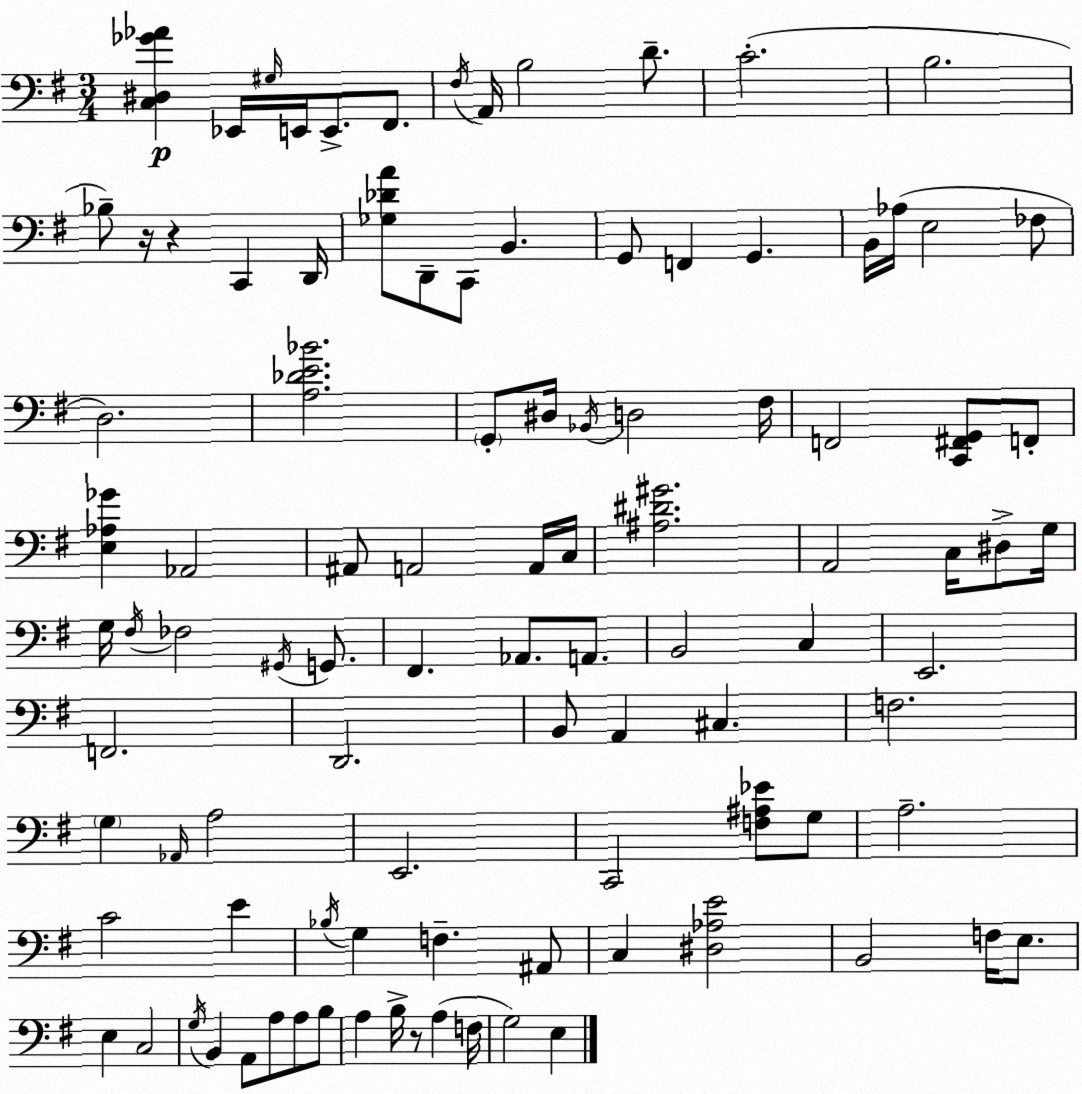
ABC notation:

X:1
T:
M:3/4
L:1/8
K:G clef=bass
!p![C,^D,_G_A]2 _E,,/2 {^G,/2} =E,,/2 !accent!=E,,3/2 F,,3/2 | {/F,/2} A,,/2 B,4 !tenuto!D3/2 | (.C6 | B,6 |
!tenuto!_B,) z/2 z2 C,,2 D,,/2 | [_G,_DA] !tenuto!=D,, C,, B,,3 | G,, =F,,2 G,,3 | B,,/2 (_A,/2 E,4 _F, |
D,6) | [A,_DE_B]6 | .G,, ^D,/2 {/_B,,/2} =D,4 F,/2 | =F,,4 [C,,^F,,G,,] .=F,, |
[E,_A,_G]2 _A,,4 | ^A,, =A,,4 =A,,/2 C,/2 | [^A,^D^G]6 | A,,4 C,/2 !accent!^D, G,/2 |
G,/2 {/F,/2} _F,4 {/^G,,/2} =G,,3/2 | F,,3 _A,,3/2 =A,,3/2 | B,,4 C,2 | E,,6 |
=F,,6 | D,,6 | B,, A,,2 ^C,3 | =F,6 |
G,2 {_A,,/2} =A,4 | E,,6 | C,,4 [=F,^A,_E] G, | !tenuto!A,6 |
C4 E2 | {/_B,/2} G,2 !tenuto!=F,3 ^A,, | C,2 [^D,_A,E]4 | B,,4 =F,/2 E,3/2 |
E,2 C,4 | {/G,/2} B,,2 A,, A, A, B, | A,2 !accent!B,/2 z (A,2 =F,/2 | G,4) E,2 |]